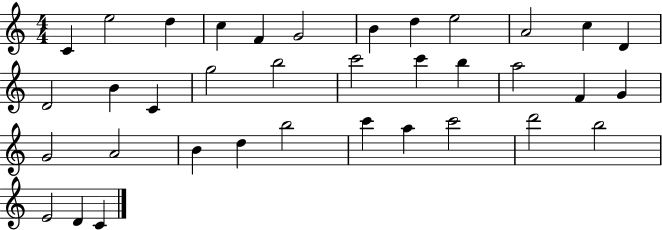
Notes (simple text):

C4/q E5/h D5/q C5/q F4/q G4/h B4/q D5/q E5/h A4/h C5/q D4/q D4/h B4/q C4/q G5/h B5/h C6/h C6/q B5/q A5/h F4/q G4/q G4/h A4/h B4/q D5/q B5/h C6/q A5/q C6/h D6/h B5/h E4/h D4/q C4/q